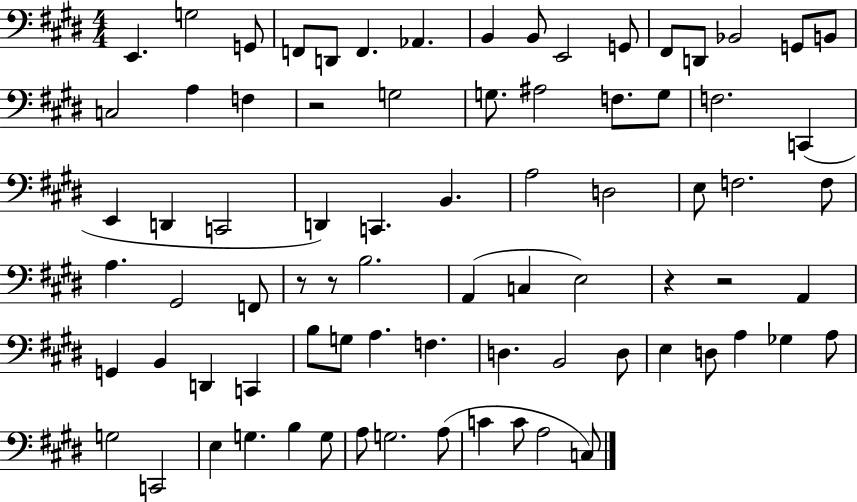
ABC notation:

X:1
T:
M:4/4
L:1/8
K:E clef=bass
E,,3 =G,4 =G,, | =F,, =D,, =F,,3 _A,,3 | B,,2 B,, E,,4 =G,, | F,, =D,, _B,,4 =G,, =B,, |
=C,4 A,2 =F,2 | z4 =G,4 | =G,3/2 ^A,4 =F,3/2 =G, | =F,6 (=C,,2 |
E,,2 =D,,2 =C,,4 | =D,,2) =C,,3 B,,3 | A,4 =D,4 | E, =F,6 =F, |
A,3 G,,4 =F,, | z z B,6 | (A,,2 =C,2 E,4) | z2 z4 A,,2 |
=G,,2 B,,2 =D,,2 =C,,2 | B, =G, A,3 =F,3 | =D,3 B,,4 =D, | E,2 =D, A,2 _G,2 A, |
=G,4 =C,,4 | E,2 =G,3 B,2 =G, | A, =G,6 (A, | =C2 =C A,4 =C,) |]